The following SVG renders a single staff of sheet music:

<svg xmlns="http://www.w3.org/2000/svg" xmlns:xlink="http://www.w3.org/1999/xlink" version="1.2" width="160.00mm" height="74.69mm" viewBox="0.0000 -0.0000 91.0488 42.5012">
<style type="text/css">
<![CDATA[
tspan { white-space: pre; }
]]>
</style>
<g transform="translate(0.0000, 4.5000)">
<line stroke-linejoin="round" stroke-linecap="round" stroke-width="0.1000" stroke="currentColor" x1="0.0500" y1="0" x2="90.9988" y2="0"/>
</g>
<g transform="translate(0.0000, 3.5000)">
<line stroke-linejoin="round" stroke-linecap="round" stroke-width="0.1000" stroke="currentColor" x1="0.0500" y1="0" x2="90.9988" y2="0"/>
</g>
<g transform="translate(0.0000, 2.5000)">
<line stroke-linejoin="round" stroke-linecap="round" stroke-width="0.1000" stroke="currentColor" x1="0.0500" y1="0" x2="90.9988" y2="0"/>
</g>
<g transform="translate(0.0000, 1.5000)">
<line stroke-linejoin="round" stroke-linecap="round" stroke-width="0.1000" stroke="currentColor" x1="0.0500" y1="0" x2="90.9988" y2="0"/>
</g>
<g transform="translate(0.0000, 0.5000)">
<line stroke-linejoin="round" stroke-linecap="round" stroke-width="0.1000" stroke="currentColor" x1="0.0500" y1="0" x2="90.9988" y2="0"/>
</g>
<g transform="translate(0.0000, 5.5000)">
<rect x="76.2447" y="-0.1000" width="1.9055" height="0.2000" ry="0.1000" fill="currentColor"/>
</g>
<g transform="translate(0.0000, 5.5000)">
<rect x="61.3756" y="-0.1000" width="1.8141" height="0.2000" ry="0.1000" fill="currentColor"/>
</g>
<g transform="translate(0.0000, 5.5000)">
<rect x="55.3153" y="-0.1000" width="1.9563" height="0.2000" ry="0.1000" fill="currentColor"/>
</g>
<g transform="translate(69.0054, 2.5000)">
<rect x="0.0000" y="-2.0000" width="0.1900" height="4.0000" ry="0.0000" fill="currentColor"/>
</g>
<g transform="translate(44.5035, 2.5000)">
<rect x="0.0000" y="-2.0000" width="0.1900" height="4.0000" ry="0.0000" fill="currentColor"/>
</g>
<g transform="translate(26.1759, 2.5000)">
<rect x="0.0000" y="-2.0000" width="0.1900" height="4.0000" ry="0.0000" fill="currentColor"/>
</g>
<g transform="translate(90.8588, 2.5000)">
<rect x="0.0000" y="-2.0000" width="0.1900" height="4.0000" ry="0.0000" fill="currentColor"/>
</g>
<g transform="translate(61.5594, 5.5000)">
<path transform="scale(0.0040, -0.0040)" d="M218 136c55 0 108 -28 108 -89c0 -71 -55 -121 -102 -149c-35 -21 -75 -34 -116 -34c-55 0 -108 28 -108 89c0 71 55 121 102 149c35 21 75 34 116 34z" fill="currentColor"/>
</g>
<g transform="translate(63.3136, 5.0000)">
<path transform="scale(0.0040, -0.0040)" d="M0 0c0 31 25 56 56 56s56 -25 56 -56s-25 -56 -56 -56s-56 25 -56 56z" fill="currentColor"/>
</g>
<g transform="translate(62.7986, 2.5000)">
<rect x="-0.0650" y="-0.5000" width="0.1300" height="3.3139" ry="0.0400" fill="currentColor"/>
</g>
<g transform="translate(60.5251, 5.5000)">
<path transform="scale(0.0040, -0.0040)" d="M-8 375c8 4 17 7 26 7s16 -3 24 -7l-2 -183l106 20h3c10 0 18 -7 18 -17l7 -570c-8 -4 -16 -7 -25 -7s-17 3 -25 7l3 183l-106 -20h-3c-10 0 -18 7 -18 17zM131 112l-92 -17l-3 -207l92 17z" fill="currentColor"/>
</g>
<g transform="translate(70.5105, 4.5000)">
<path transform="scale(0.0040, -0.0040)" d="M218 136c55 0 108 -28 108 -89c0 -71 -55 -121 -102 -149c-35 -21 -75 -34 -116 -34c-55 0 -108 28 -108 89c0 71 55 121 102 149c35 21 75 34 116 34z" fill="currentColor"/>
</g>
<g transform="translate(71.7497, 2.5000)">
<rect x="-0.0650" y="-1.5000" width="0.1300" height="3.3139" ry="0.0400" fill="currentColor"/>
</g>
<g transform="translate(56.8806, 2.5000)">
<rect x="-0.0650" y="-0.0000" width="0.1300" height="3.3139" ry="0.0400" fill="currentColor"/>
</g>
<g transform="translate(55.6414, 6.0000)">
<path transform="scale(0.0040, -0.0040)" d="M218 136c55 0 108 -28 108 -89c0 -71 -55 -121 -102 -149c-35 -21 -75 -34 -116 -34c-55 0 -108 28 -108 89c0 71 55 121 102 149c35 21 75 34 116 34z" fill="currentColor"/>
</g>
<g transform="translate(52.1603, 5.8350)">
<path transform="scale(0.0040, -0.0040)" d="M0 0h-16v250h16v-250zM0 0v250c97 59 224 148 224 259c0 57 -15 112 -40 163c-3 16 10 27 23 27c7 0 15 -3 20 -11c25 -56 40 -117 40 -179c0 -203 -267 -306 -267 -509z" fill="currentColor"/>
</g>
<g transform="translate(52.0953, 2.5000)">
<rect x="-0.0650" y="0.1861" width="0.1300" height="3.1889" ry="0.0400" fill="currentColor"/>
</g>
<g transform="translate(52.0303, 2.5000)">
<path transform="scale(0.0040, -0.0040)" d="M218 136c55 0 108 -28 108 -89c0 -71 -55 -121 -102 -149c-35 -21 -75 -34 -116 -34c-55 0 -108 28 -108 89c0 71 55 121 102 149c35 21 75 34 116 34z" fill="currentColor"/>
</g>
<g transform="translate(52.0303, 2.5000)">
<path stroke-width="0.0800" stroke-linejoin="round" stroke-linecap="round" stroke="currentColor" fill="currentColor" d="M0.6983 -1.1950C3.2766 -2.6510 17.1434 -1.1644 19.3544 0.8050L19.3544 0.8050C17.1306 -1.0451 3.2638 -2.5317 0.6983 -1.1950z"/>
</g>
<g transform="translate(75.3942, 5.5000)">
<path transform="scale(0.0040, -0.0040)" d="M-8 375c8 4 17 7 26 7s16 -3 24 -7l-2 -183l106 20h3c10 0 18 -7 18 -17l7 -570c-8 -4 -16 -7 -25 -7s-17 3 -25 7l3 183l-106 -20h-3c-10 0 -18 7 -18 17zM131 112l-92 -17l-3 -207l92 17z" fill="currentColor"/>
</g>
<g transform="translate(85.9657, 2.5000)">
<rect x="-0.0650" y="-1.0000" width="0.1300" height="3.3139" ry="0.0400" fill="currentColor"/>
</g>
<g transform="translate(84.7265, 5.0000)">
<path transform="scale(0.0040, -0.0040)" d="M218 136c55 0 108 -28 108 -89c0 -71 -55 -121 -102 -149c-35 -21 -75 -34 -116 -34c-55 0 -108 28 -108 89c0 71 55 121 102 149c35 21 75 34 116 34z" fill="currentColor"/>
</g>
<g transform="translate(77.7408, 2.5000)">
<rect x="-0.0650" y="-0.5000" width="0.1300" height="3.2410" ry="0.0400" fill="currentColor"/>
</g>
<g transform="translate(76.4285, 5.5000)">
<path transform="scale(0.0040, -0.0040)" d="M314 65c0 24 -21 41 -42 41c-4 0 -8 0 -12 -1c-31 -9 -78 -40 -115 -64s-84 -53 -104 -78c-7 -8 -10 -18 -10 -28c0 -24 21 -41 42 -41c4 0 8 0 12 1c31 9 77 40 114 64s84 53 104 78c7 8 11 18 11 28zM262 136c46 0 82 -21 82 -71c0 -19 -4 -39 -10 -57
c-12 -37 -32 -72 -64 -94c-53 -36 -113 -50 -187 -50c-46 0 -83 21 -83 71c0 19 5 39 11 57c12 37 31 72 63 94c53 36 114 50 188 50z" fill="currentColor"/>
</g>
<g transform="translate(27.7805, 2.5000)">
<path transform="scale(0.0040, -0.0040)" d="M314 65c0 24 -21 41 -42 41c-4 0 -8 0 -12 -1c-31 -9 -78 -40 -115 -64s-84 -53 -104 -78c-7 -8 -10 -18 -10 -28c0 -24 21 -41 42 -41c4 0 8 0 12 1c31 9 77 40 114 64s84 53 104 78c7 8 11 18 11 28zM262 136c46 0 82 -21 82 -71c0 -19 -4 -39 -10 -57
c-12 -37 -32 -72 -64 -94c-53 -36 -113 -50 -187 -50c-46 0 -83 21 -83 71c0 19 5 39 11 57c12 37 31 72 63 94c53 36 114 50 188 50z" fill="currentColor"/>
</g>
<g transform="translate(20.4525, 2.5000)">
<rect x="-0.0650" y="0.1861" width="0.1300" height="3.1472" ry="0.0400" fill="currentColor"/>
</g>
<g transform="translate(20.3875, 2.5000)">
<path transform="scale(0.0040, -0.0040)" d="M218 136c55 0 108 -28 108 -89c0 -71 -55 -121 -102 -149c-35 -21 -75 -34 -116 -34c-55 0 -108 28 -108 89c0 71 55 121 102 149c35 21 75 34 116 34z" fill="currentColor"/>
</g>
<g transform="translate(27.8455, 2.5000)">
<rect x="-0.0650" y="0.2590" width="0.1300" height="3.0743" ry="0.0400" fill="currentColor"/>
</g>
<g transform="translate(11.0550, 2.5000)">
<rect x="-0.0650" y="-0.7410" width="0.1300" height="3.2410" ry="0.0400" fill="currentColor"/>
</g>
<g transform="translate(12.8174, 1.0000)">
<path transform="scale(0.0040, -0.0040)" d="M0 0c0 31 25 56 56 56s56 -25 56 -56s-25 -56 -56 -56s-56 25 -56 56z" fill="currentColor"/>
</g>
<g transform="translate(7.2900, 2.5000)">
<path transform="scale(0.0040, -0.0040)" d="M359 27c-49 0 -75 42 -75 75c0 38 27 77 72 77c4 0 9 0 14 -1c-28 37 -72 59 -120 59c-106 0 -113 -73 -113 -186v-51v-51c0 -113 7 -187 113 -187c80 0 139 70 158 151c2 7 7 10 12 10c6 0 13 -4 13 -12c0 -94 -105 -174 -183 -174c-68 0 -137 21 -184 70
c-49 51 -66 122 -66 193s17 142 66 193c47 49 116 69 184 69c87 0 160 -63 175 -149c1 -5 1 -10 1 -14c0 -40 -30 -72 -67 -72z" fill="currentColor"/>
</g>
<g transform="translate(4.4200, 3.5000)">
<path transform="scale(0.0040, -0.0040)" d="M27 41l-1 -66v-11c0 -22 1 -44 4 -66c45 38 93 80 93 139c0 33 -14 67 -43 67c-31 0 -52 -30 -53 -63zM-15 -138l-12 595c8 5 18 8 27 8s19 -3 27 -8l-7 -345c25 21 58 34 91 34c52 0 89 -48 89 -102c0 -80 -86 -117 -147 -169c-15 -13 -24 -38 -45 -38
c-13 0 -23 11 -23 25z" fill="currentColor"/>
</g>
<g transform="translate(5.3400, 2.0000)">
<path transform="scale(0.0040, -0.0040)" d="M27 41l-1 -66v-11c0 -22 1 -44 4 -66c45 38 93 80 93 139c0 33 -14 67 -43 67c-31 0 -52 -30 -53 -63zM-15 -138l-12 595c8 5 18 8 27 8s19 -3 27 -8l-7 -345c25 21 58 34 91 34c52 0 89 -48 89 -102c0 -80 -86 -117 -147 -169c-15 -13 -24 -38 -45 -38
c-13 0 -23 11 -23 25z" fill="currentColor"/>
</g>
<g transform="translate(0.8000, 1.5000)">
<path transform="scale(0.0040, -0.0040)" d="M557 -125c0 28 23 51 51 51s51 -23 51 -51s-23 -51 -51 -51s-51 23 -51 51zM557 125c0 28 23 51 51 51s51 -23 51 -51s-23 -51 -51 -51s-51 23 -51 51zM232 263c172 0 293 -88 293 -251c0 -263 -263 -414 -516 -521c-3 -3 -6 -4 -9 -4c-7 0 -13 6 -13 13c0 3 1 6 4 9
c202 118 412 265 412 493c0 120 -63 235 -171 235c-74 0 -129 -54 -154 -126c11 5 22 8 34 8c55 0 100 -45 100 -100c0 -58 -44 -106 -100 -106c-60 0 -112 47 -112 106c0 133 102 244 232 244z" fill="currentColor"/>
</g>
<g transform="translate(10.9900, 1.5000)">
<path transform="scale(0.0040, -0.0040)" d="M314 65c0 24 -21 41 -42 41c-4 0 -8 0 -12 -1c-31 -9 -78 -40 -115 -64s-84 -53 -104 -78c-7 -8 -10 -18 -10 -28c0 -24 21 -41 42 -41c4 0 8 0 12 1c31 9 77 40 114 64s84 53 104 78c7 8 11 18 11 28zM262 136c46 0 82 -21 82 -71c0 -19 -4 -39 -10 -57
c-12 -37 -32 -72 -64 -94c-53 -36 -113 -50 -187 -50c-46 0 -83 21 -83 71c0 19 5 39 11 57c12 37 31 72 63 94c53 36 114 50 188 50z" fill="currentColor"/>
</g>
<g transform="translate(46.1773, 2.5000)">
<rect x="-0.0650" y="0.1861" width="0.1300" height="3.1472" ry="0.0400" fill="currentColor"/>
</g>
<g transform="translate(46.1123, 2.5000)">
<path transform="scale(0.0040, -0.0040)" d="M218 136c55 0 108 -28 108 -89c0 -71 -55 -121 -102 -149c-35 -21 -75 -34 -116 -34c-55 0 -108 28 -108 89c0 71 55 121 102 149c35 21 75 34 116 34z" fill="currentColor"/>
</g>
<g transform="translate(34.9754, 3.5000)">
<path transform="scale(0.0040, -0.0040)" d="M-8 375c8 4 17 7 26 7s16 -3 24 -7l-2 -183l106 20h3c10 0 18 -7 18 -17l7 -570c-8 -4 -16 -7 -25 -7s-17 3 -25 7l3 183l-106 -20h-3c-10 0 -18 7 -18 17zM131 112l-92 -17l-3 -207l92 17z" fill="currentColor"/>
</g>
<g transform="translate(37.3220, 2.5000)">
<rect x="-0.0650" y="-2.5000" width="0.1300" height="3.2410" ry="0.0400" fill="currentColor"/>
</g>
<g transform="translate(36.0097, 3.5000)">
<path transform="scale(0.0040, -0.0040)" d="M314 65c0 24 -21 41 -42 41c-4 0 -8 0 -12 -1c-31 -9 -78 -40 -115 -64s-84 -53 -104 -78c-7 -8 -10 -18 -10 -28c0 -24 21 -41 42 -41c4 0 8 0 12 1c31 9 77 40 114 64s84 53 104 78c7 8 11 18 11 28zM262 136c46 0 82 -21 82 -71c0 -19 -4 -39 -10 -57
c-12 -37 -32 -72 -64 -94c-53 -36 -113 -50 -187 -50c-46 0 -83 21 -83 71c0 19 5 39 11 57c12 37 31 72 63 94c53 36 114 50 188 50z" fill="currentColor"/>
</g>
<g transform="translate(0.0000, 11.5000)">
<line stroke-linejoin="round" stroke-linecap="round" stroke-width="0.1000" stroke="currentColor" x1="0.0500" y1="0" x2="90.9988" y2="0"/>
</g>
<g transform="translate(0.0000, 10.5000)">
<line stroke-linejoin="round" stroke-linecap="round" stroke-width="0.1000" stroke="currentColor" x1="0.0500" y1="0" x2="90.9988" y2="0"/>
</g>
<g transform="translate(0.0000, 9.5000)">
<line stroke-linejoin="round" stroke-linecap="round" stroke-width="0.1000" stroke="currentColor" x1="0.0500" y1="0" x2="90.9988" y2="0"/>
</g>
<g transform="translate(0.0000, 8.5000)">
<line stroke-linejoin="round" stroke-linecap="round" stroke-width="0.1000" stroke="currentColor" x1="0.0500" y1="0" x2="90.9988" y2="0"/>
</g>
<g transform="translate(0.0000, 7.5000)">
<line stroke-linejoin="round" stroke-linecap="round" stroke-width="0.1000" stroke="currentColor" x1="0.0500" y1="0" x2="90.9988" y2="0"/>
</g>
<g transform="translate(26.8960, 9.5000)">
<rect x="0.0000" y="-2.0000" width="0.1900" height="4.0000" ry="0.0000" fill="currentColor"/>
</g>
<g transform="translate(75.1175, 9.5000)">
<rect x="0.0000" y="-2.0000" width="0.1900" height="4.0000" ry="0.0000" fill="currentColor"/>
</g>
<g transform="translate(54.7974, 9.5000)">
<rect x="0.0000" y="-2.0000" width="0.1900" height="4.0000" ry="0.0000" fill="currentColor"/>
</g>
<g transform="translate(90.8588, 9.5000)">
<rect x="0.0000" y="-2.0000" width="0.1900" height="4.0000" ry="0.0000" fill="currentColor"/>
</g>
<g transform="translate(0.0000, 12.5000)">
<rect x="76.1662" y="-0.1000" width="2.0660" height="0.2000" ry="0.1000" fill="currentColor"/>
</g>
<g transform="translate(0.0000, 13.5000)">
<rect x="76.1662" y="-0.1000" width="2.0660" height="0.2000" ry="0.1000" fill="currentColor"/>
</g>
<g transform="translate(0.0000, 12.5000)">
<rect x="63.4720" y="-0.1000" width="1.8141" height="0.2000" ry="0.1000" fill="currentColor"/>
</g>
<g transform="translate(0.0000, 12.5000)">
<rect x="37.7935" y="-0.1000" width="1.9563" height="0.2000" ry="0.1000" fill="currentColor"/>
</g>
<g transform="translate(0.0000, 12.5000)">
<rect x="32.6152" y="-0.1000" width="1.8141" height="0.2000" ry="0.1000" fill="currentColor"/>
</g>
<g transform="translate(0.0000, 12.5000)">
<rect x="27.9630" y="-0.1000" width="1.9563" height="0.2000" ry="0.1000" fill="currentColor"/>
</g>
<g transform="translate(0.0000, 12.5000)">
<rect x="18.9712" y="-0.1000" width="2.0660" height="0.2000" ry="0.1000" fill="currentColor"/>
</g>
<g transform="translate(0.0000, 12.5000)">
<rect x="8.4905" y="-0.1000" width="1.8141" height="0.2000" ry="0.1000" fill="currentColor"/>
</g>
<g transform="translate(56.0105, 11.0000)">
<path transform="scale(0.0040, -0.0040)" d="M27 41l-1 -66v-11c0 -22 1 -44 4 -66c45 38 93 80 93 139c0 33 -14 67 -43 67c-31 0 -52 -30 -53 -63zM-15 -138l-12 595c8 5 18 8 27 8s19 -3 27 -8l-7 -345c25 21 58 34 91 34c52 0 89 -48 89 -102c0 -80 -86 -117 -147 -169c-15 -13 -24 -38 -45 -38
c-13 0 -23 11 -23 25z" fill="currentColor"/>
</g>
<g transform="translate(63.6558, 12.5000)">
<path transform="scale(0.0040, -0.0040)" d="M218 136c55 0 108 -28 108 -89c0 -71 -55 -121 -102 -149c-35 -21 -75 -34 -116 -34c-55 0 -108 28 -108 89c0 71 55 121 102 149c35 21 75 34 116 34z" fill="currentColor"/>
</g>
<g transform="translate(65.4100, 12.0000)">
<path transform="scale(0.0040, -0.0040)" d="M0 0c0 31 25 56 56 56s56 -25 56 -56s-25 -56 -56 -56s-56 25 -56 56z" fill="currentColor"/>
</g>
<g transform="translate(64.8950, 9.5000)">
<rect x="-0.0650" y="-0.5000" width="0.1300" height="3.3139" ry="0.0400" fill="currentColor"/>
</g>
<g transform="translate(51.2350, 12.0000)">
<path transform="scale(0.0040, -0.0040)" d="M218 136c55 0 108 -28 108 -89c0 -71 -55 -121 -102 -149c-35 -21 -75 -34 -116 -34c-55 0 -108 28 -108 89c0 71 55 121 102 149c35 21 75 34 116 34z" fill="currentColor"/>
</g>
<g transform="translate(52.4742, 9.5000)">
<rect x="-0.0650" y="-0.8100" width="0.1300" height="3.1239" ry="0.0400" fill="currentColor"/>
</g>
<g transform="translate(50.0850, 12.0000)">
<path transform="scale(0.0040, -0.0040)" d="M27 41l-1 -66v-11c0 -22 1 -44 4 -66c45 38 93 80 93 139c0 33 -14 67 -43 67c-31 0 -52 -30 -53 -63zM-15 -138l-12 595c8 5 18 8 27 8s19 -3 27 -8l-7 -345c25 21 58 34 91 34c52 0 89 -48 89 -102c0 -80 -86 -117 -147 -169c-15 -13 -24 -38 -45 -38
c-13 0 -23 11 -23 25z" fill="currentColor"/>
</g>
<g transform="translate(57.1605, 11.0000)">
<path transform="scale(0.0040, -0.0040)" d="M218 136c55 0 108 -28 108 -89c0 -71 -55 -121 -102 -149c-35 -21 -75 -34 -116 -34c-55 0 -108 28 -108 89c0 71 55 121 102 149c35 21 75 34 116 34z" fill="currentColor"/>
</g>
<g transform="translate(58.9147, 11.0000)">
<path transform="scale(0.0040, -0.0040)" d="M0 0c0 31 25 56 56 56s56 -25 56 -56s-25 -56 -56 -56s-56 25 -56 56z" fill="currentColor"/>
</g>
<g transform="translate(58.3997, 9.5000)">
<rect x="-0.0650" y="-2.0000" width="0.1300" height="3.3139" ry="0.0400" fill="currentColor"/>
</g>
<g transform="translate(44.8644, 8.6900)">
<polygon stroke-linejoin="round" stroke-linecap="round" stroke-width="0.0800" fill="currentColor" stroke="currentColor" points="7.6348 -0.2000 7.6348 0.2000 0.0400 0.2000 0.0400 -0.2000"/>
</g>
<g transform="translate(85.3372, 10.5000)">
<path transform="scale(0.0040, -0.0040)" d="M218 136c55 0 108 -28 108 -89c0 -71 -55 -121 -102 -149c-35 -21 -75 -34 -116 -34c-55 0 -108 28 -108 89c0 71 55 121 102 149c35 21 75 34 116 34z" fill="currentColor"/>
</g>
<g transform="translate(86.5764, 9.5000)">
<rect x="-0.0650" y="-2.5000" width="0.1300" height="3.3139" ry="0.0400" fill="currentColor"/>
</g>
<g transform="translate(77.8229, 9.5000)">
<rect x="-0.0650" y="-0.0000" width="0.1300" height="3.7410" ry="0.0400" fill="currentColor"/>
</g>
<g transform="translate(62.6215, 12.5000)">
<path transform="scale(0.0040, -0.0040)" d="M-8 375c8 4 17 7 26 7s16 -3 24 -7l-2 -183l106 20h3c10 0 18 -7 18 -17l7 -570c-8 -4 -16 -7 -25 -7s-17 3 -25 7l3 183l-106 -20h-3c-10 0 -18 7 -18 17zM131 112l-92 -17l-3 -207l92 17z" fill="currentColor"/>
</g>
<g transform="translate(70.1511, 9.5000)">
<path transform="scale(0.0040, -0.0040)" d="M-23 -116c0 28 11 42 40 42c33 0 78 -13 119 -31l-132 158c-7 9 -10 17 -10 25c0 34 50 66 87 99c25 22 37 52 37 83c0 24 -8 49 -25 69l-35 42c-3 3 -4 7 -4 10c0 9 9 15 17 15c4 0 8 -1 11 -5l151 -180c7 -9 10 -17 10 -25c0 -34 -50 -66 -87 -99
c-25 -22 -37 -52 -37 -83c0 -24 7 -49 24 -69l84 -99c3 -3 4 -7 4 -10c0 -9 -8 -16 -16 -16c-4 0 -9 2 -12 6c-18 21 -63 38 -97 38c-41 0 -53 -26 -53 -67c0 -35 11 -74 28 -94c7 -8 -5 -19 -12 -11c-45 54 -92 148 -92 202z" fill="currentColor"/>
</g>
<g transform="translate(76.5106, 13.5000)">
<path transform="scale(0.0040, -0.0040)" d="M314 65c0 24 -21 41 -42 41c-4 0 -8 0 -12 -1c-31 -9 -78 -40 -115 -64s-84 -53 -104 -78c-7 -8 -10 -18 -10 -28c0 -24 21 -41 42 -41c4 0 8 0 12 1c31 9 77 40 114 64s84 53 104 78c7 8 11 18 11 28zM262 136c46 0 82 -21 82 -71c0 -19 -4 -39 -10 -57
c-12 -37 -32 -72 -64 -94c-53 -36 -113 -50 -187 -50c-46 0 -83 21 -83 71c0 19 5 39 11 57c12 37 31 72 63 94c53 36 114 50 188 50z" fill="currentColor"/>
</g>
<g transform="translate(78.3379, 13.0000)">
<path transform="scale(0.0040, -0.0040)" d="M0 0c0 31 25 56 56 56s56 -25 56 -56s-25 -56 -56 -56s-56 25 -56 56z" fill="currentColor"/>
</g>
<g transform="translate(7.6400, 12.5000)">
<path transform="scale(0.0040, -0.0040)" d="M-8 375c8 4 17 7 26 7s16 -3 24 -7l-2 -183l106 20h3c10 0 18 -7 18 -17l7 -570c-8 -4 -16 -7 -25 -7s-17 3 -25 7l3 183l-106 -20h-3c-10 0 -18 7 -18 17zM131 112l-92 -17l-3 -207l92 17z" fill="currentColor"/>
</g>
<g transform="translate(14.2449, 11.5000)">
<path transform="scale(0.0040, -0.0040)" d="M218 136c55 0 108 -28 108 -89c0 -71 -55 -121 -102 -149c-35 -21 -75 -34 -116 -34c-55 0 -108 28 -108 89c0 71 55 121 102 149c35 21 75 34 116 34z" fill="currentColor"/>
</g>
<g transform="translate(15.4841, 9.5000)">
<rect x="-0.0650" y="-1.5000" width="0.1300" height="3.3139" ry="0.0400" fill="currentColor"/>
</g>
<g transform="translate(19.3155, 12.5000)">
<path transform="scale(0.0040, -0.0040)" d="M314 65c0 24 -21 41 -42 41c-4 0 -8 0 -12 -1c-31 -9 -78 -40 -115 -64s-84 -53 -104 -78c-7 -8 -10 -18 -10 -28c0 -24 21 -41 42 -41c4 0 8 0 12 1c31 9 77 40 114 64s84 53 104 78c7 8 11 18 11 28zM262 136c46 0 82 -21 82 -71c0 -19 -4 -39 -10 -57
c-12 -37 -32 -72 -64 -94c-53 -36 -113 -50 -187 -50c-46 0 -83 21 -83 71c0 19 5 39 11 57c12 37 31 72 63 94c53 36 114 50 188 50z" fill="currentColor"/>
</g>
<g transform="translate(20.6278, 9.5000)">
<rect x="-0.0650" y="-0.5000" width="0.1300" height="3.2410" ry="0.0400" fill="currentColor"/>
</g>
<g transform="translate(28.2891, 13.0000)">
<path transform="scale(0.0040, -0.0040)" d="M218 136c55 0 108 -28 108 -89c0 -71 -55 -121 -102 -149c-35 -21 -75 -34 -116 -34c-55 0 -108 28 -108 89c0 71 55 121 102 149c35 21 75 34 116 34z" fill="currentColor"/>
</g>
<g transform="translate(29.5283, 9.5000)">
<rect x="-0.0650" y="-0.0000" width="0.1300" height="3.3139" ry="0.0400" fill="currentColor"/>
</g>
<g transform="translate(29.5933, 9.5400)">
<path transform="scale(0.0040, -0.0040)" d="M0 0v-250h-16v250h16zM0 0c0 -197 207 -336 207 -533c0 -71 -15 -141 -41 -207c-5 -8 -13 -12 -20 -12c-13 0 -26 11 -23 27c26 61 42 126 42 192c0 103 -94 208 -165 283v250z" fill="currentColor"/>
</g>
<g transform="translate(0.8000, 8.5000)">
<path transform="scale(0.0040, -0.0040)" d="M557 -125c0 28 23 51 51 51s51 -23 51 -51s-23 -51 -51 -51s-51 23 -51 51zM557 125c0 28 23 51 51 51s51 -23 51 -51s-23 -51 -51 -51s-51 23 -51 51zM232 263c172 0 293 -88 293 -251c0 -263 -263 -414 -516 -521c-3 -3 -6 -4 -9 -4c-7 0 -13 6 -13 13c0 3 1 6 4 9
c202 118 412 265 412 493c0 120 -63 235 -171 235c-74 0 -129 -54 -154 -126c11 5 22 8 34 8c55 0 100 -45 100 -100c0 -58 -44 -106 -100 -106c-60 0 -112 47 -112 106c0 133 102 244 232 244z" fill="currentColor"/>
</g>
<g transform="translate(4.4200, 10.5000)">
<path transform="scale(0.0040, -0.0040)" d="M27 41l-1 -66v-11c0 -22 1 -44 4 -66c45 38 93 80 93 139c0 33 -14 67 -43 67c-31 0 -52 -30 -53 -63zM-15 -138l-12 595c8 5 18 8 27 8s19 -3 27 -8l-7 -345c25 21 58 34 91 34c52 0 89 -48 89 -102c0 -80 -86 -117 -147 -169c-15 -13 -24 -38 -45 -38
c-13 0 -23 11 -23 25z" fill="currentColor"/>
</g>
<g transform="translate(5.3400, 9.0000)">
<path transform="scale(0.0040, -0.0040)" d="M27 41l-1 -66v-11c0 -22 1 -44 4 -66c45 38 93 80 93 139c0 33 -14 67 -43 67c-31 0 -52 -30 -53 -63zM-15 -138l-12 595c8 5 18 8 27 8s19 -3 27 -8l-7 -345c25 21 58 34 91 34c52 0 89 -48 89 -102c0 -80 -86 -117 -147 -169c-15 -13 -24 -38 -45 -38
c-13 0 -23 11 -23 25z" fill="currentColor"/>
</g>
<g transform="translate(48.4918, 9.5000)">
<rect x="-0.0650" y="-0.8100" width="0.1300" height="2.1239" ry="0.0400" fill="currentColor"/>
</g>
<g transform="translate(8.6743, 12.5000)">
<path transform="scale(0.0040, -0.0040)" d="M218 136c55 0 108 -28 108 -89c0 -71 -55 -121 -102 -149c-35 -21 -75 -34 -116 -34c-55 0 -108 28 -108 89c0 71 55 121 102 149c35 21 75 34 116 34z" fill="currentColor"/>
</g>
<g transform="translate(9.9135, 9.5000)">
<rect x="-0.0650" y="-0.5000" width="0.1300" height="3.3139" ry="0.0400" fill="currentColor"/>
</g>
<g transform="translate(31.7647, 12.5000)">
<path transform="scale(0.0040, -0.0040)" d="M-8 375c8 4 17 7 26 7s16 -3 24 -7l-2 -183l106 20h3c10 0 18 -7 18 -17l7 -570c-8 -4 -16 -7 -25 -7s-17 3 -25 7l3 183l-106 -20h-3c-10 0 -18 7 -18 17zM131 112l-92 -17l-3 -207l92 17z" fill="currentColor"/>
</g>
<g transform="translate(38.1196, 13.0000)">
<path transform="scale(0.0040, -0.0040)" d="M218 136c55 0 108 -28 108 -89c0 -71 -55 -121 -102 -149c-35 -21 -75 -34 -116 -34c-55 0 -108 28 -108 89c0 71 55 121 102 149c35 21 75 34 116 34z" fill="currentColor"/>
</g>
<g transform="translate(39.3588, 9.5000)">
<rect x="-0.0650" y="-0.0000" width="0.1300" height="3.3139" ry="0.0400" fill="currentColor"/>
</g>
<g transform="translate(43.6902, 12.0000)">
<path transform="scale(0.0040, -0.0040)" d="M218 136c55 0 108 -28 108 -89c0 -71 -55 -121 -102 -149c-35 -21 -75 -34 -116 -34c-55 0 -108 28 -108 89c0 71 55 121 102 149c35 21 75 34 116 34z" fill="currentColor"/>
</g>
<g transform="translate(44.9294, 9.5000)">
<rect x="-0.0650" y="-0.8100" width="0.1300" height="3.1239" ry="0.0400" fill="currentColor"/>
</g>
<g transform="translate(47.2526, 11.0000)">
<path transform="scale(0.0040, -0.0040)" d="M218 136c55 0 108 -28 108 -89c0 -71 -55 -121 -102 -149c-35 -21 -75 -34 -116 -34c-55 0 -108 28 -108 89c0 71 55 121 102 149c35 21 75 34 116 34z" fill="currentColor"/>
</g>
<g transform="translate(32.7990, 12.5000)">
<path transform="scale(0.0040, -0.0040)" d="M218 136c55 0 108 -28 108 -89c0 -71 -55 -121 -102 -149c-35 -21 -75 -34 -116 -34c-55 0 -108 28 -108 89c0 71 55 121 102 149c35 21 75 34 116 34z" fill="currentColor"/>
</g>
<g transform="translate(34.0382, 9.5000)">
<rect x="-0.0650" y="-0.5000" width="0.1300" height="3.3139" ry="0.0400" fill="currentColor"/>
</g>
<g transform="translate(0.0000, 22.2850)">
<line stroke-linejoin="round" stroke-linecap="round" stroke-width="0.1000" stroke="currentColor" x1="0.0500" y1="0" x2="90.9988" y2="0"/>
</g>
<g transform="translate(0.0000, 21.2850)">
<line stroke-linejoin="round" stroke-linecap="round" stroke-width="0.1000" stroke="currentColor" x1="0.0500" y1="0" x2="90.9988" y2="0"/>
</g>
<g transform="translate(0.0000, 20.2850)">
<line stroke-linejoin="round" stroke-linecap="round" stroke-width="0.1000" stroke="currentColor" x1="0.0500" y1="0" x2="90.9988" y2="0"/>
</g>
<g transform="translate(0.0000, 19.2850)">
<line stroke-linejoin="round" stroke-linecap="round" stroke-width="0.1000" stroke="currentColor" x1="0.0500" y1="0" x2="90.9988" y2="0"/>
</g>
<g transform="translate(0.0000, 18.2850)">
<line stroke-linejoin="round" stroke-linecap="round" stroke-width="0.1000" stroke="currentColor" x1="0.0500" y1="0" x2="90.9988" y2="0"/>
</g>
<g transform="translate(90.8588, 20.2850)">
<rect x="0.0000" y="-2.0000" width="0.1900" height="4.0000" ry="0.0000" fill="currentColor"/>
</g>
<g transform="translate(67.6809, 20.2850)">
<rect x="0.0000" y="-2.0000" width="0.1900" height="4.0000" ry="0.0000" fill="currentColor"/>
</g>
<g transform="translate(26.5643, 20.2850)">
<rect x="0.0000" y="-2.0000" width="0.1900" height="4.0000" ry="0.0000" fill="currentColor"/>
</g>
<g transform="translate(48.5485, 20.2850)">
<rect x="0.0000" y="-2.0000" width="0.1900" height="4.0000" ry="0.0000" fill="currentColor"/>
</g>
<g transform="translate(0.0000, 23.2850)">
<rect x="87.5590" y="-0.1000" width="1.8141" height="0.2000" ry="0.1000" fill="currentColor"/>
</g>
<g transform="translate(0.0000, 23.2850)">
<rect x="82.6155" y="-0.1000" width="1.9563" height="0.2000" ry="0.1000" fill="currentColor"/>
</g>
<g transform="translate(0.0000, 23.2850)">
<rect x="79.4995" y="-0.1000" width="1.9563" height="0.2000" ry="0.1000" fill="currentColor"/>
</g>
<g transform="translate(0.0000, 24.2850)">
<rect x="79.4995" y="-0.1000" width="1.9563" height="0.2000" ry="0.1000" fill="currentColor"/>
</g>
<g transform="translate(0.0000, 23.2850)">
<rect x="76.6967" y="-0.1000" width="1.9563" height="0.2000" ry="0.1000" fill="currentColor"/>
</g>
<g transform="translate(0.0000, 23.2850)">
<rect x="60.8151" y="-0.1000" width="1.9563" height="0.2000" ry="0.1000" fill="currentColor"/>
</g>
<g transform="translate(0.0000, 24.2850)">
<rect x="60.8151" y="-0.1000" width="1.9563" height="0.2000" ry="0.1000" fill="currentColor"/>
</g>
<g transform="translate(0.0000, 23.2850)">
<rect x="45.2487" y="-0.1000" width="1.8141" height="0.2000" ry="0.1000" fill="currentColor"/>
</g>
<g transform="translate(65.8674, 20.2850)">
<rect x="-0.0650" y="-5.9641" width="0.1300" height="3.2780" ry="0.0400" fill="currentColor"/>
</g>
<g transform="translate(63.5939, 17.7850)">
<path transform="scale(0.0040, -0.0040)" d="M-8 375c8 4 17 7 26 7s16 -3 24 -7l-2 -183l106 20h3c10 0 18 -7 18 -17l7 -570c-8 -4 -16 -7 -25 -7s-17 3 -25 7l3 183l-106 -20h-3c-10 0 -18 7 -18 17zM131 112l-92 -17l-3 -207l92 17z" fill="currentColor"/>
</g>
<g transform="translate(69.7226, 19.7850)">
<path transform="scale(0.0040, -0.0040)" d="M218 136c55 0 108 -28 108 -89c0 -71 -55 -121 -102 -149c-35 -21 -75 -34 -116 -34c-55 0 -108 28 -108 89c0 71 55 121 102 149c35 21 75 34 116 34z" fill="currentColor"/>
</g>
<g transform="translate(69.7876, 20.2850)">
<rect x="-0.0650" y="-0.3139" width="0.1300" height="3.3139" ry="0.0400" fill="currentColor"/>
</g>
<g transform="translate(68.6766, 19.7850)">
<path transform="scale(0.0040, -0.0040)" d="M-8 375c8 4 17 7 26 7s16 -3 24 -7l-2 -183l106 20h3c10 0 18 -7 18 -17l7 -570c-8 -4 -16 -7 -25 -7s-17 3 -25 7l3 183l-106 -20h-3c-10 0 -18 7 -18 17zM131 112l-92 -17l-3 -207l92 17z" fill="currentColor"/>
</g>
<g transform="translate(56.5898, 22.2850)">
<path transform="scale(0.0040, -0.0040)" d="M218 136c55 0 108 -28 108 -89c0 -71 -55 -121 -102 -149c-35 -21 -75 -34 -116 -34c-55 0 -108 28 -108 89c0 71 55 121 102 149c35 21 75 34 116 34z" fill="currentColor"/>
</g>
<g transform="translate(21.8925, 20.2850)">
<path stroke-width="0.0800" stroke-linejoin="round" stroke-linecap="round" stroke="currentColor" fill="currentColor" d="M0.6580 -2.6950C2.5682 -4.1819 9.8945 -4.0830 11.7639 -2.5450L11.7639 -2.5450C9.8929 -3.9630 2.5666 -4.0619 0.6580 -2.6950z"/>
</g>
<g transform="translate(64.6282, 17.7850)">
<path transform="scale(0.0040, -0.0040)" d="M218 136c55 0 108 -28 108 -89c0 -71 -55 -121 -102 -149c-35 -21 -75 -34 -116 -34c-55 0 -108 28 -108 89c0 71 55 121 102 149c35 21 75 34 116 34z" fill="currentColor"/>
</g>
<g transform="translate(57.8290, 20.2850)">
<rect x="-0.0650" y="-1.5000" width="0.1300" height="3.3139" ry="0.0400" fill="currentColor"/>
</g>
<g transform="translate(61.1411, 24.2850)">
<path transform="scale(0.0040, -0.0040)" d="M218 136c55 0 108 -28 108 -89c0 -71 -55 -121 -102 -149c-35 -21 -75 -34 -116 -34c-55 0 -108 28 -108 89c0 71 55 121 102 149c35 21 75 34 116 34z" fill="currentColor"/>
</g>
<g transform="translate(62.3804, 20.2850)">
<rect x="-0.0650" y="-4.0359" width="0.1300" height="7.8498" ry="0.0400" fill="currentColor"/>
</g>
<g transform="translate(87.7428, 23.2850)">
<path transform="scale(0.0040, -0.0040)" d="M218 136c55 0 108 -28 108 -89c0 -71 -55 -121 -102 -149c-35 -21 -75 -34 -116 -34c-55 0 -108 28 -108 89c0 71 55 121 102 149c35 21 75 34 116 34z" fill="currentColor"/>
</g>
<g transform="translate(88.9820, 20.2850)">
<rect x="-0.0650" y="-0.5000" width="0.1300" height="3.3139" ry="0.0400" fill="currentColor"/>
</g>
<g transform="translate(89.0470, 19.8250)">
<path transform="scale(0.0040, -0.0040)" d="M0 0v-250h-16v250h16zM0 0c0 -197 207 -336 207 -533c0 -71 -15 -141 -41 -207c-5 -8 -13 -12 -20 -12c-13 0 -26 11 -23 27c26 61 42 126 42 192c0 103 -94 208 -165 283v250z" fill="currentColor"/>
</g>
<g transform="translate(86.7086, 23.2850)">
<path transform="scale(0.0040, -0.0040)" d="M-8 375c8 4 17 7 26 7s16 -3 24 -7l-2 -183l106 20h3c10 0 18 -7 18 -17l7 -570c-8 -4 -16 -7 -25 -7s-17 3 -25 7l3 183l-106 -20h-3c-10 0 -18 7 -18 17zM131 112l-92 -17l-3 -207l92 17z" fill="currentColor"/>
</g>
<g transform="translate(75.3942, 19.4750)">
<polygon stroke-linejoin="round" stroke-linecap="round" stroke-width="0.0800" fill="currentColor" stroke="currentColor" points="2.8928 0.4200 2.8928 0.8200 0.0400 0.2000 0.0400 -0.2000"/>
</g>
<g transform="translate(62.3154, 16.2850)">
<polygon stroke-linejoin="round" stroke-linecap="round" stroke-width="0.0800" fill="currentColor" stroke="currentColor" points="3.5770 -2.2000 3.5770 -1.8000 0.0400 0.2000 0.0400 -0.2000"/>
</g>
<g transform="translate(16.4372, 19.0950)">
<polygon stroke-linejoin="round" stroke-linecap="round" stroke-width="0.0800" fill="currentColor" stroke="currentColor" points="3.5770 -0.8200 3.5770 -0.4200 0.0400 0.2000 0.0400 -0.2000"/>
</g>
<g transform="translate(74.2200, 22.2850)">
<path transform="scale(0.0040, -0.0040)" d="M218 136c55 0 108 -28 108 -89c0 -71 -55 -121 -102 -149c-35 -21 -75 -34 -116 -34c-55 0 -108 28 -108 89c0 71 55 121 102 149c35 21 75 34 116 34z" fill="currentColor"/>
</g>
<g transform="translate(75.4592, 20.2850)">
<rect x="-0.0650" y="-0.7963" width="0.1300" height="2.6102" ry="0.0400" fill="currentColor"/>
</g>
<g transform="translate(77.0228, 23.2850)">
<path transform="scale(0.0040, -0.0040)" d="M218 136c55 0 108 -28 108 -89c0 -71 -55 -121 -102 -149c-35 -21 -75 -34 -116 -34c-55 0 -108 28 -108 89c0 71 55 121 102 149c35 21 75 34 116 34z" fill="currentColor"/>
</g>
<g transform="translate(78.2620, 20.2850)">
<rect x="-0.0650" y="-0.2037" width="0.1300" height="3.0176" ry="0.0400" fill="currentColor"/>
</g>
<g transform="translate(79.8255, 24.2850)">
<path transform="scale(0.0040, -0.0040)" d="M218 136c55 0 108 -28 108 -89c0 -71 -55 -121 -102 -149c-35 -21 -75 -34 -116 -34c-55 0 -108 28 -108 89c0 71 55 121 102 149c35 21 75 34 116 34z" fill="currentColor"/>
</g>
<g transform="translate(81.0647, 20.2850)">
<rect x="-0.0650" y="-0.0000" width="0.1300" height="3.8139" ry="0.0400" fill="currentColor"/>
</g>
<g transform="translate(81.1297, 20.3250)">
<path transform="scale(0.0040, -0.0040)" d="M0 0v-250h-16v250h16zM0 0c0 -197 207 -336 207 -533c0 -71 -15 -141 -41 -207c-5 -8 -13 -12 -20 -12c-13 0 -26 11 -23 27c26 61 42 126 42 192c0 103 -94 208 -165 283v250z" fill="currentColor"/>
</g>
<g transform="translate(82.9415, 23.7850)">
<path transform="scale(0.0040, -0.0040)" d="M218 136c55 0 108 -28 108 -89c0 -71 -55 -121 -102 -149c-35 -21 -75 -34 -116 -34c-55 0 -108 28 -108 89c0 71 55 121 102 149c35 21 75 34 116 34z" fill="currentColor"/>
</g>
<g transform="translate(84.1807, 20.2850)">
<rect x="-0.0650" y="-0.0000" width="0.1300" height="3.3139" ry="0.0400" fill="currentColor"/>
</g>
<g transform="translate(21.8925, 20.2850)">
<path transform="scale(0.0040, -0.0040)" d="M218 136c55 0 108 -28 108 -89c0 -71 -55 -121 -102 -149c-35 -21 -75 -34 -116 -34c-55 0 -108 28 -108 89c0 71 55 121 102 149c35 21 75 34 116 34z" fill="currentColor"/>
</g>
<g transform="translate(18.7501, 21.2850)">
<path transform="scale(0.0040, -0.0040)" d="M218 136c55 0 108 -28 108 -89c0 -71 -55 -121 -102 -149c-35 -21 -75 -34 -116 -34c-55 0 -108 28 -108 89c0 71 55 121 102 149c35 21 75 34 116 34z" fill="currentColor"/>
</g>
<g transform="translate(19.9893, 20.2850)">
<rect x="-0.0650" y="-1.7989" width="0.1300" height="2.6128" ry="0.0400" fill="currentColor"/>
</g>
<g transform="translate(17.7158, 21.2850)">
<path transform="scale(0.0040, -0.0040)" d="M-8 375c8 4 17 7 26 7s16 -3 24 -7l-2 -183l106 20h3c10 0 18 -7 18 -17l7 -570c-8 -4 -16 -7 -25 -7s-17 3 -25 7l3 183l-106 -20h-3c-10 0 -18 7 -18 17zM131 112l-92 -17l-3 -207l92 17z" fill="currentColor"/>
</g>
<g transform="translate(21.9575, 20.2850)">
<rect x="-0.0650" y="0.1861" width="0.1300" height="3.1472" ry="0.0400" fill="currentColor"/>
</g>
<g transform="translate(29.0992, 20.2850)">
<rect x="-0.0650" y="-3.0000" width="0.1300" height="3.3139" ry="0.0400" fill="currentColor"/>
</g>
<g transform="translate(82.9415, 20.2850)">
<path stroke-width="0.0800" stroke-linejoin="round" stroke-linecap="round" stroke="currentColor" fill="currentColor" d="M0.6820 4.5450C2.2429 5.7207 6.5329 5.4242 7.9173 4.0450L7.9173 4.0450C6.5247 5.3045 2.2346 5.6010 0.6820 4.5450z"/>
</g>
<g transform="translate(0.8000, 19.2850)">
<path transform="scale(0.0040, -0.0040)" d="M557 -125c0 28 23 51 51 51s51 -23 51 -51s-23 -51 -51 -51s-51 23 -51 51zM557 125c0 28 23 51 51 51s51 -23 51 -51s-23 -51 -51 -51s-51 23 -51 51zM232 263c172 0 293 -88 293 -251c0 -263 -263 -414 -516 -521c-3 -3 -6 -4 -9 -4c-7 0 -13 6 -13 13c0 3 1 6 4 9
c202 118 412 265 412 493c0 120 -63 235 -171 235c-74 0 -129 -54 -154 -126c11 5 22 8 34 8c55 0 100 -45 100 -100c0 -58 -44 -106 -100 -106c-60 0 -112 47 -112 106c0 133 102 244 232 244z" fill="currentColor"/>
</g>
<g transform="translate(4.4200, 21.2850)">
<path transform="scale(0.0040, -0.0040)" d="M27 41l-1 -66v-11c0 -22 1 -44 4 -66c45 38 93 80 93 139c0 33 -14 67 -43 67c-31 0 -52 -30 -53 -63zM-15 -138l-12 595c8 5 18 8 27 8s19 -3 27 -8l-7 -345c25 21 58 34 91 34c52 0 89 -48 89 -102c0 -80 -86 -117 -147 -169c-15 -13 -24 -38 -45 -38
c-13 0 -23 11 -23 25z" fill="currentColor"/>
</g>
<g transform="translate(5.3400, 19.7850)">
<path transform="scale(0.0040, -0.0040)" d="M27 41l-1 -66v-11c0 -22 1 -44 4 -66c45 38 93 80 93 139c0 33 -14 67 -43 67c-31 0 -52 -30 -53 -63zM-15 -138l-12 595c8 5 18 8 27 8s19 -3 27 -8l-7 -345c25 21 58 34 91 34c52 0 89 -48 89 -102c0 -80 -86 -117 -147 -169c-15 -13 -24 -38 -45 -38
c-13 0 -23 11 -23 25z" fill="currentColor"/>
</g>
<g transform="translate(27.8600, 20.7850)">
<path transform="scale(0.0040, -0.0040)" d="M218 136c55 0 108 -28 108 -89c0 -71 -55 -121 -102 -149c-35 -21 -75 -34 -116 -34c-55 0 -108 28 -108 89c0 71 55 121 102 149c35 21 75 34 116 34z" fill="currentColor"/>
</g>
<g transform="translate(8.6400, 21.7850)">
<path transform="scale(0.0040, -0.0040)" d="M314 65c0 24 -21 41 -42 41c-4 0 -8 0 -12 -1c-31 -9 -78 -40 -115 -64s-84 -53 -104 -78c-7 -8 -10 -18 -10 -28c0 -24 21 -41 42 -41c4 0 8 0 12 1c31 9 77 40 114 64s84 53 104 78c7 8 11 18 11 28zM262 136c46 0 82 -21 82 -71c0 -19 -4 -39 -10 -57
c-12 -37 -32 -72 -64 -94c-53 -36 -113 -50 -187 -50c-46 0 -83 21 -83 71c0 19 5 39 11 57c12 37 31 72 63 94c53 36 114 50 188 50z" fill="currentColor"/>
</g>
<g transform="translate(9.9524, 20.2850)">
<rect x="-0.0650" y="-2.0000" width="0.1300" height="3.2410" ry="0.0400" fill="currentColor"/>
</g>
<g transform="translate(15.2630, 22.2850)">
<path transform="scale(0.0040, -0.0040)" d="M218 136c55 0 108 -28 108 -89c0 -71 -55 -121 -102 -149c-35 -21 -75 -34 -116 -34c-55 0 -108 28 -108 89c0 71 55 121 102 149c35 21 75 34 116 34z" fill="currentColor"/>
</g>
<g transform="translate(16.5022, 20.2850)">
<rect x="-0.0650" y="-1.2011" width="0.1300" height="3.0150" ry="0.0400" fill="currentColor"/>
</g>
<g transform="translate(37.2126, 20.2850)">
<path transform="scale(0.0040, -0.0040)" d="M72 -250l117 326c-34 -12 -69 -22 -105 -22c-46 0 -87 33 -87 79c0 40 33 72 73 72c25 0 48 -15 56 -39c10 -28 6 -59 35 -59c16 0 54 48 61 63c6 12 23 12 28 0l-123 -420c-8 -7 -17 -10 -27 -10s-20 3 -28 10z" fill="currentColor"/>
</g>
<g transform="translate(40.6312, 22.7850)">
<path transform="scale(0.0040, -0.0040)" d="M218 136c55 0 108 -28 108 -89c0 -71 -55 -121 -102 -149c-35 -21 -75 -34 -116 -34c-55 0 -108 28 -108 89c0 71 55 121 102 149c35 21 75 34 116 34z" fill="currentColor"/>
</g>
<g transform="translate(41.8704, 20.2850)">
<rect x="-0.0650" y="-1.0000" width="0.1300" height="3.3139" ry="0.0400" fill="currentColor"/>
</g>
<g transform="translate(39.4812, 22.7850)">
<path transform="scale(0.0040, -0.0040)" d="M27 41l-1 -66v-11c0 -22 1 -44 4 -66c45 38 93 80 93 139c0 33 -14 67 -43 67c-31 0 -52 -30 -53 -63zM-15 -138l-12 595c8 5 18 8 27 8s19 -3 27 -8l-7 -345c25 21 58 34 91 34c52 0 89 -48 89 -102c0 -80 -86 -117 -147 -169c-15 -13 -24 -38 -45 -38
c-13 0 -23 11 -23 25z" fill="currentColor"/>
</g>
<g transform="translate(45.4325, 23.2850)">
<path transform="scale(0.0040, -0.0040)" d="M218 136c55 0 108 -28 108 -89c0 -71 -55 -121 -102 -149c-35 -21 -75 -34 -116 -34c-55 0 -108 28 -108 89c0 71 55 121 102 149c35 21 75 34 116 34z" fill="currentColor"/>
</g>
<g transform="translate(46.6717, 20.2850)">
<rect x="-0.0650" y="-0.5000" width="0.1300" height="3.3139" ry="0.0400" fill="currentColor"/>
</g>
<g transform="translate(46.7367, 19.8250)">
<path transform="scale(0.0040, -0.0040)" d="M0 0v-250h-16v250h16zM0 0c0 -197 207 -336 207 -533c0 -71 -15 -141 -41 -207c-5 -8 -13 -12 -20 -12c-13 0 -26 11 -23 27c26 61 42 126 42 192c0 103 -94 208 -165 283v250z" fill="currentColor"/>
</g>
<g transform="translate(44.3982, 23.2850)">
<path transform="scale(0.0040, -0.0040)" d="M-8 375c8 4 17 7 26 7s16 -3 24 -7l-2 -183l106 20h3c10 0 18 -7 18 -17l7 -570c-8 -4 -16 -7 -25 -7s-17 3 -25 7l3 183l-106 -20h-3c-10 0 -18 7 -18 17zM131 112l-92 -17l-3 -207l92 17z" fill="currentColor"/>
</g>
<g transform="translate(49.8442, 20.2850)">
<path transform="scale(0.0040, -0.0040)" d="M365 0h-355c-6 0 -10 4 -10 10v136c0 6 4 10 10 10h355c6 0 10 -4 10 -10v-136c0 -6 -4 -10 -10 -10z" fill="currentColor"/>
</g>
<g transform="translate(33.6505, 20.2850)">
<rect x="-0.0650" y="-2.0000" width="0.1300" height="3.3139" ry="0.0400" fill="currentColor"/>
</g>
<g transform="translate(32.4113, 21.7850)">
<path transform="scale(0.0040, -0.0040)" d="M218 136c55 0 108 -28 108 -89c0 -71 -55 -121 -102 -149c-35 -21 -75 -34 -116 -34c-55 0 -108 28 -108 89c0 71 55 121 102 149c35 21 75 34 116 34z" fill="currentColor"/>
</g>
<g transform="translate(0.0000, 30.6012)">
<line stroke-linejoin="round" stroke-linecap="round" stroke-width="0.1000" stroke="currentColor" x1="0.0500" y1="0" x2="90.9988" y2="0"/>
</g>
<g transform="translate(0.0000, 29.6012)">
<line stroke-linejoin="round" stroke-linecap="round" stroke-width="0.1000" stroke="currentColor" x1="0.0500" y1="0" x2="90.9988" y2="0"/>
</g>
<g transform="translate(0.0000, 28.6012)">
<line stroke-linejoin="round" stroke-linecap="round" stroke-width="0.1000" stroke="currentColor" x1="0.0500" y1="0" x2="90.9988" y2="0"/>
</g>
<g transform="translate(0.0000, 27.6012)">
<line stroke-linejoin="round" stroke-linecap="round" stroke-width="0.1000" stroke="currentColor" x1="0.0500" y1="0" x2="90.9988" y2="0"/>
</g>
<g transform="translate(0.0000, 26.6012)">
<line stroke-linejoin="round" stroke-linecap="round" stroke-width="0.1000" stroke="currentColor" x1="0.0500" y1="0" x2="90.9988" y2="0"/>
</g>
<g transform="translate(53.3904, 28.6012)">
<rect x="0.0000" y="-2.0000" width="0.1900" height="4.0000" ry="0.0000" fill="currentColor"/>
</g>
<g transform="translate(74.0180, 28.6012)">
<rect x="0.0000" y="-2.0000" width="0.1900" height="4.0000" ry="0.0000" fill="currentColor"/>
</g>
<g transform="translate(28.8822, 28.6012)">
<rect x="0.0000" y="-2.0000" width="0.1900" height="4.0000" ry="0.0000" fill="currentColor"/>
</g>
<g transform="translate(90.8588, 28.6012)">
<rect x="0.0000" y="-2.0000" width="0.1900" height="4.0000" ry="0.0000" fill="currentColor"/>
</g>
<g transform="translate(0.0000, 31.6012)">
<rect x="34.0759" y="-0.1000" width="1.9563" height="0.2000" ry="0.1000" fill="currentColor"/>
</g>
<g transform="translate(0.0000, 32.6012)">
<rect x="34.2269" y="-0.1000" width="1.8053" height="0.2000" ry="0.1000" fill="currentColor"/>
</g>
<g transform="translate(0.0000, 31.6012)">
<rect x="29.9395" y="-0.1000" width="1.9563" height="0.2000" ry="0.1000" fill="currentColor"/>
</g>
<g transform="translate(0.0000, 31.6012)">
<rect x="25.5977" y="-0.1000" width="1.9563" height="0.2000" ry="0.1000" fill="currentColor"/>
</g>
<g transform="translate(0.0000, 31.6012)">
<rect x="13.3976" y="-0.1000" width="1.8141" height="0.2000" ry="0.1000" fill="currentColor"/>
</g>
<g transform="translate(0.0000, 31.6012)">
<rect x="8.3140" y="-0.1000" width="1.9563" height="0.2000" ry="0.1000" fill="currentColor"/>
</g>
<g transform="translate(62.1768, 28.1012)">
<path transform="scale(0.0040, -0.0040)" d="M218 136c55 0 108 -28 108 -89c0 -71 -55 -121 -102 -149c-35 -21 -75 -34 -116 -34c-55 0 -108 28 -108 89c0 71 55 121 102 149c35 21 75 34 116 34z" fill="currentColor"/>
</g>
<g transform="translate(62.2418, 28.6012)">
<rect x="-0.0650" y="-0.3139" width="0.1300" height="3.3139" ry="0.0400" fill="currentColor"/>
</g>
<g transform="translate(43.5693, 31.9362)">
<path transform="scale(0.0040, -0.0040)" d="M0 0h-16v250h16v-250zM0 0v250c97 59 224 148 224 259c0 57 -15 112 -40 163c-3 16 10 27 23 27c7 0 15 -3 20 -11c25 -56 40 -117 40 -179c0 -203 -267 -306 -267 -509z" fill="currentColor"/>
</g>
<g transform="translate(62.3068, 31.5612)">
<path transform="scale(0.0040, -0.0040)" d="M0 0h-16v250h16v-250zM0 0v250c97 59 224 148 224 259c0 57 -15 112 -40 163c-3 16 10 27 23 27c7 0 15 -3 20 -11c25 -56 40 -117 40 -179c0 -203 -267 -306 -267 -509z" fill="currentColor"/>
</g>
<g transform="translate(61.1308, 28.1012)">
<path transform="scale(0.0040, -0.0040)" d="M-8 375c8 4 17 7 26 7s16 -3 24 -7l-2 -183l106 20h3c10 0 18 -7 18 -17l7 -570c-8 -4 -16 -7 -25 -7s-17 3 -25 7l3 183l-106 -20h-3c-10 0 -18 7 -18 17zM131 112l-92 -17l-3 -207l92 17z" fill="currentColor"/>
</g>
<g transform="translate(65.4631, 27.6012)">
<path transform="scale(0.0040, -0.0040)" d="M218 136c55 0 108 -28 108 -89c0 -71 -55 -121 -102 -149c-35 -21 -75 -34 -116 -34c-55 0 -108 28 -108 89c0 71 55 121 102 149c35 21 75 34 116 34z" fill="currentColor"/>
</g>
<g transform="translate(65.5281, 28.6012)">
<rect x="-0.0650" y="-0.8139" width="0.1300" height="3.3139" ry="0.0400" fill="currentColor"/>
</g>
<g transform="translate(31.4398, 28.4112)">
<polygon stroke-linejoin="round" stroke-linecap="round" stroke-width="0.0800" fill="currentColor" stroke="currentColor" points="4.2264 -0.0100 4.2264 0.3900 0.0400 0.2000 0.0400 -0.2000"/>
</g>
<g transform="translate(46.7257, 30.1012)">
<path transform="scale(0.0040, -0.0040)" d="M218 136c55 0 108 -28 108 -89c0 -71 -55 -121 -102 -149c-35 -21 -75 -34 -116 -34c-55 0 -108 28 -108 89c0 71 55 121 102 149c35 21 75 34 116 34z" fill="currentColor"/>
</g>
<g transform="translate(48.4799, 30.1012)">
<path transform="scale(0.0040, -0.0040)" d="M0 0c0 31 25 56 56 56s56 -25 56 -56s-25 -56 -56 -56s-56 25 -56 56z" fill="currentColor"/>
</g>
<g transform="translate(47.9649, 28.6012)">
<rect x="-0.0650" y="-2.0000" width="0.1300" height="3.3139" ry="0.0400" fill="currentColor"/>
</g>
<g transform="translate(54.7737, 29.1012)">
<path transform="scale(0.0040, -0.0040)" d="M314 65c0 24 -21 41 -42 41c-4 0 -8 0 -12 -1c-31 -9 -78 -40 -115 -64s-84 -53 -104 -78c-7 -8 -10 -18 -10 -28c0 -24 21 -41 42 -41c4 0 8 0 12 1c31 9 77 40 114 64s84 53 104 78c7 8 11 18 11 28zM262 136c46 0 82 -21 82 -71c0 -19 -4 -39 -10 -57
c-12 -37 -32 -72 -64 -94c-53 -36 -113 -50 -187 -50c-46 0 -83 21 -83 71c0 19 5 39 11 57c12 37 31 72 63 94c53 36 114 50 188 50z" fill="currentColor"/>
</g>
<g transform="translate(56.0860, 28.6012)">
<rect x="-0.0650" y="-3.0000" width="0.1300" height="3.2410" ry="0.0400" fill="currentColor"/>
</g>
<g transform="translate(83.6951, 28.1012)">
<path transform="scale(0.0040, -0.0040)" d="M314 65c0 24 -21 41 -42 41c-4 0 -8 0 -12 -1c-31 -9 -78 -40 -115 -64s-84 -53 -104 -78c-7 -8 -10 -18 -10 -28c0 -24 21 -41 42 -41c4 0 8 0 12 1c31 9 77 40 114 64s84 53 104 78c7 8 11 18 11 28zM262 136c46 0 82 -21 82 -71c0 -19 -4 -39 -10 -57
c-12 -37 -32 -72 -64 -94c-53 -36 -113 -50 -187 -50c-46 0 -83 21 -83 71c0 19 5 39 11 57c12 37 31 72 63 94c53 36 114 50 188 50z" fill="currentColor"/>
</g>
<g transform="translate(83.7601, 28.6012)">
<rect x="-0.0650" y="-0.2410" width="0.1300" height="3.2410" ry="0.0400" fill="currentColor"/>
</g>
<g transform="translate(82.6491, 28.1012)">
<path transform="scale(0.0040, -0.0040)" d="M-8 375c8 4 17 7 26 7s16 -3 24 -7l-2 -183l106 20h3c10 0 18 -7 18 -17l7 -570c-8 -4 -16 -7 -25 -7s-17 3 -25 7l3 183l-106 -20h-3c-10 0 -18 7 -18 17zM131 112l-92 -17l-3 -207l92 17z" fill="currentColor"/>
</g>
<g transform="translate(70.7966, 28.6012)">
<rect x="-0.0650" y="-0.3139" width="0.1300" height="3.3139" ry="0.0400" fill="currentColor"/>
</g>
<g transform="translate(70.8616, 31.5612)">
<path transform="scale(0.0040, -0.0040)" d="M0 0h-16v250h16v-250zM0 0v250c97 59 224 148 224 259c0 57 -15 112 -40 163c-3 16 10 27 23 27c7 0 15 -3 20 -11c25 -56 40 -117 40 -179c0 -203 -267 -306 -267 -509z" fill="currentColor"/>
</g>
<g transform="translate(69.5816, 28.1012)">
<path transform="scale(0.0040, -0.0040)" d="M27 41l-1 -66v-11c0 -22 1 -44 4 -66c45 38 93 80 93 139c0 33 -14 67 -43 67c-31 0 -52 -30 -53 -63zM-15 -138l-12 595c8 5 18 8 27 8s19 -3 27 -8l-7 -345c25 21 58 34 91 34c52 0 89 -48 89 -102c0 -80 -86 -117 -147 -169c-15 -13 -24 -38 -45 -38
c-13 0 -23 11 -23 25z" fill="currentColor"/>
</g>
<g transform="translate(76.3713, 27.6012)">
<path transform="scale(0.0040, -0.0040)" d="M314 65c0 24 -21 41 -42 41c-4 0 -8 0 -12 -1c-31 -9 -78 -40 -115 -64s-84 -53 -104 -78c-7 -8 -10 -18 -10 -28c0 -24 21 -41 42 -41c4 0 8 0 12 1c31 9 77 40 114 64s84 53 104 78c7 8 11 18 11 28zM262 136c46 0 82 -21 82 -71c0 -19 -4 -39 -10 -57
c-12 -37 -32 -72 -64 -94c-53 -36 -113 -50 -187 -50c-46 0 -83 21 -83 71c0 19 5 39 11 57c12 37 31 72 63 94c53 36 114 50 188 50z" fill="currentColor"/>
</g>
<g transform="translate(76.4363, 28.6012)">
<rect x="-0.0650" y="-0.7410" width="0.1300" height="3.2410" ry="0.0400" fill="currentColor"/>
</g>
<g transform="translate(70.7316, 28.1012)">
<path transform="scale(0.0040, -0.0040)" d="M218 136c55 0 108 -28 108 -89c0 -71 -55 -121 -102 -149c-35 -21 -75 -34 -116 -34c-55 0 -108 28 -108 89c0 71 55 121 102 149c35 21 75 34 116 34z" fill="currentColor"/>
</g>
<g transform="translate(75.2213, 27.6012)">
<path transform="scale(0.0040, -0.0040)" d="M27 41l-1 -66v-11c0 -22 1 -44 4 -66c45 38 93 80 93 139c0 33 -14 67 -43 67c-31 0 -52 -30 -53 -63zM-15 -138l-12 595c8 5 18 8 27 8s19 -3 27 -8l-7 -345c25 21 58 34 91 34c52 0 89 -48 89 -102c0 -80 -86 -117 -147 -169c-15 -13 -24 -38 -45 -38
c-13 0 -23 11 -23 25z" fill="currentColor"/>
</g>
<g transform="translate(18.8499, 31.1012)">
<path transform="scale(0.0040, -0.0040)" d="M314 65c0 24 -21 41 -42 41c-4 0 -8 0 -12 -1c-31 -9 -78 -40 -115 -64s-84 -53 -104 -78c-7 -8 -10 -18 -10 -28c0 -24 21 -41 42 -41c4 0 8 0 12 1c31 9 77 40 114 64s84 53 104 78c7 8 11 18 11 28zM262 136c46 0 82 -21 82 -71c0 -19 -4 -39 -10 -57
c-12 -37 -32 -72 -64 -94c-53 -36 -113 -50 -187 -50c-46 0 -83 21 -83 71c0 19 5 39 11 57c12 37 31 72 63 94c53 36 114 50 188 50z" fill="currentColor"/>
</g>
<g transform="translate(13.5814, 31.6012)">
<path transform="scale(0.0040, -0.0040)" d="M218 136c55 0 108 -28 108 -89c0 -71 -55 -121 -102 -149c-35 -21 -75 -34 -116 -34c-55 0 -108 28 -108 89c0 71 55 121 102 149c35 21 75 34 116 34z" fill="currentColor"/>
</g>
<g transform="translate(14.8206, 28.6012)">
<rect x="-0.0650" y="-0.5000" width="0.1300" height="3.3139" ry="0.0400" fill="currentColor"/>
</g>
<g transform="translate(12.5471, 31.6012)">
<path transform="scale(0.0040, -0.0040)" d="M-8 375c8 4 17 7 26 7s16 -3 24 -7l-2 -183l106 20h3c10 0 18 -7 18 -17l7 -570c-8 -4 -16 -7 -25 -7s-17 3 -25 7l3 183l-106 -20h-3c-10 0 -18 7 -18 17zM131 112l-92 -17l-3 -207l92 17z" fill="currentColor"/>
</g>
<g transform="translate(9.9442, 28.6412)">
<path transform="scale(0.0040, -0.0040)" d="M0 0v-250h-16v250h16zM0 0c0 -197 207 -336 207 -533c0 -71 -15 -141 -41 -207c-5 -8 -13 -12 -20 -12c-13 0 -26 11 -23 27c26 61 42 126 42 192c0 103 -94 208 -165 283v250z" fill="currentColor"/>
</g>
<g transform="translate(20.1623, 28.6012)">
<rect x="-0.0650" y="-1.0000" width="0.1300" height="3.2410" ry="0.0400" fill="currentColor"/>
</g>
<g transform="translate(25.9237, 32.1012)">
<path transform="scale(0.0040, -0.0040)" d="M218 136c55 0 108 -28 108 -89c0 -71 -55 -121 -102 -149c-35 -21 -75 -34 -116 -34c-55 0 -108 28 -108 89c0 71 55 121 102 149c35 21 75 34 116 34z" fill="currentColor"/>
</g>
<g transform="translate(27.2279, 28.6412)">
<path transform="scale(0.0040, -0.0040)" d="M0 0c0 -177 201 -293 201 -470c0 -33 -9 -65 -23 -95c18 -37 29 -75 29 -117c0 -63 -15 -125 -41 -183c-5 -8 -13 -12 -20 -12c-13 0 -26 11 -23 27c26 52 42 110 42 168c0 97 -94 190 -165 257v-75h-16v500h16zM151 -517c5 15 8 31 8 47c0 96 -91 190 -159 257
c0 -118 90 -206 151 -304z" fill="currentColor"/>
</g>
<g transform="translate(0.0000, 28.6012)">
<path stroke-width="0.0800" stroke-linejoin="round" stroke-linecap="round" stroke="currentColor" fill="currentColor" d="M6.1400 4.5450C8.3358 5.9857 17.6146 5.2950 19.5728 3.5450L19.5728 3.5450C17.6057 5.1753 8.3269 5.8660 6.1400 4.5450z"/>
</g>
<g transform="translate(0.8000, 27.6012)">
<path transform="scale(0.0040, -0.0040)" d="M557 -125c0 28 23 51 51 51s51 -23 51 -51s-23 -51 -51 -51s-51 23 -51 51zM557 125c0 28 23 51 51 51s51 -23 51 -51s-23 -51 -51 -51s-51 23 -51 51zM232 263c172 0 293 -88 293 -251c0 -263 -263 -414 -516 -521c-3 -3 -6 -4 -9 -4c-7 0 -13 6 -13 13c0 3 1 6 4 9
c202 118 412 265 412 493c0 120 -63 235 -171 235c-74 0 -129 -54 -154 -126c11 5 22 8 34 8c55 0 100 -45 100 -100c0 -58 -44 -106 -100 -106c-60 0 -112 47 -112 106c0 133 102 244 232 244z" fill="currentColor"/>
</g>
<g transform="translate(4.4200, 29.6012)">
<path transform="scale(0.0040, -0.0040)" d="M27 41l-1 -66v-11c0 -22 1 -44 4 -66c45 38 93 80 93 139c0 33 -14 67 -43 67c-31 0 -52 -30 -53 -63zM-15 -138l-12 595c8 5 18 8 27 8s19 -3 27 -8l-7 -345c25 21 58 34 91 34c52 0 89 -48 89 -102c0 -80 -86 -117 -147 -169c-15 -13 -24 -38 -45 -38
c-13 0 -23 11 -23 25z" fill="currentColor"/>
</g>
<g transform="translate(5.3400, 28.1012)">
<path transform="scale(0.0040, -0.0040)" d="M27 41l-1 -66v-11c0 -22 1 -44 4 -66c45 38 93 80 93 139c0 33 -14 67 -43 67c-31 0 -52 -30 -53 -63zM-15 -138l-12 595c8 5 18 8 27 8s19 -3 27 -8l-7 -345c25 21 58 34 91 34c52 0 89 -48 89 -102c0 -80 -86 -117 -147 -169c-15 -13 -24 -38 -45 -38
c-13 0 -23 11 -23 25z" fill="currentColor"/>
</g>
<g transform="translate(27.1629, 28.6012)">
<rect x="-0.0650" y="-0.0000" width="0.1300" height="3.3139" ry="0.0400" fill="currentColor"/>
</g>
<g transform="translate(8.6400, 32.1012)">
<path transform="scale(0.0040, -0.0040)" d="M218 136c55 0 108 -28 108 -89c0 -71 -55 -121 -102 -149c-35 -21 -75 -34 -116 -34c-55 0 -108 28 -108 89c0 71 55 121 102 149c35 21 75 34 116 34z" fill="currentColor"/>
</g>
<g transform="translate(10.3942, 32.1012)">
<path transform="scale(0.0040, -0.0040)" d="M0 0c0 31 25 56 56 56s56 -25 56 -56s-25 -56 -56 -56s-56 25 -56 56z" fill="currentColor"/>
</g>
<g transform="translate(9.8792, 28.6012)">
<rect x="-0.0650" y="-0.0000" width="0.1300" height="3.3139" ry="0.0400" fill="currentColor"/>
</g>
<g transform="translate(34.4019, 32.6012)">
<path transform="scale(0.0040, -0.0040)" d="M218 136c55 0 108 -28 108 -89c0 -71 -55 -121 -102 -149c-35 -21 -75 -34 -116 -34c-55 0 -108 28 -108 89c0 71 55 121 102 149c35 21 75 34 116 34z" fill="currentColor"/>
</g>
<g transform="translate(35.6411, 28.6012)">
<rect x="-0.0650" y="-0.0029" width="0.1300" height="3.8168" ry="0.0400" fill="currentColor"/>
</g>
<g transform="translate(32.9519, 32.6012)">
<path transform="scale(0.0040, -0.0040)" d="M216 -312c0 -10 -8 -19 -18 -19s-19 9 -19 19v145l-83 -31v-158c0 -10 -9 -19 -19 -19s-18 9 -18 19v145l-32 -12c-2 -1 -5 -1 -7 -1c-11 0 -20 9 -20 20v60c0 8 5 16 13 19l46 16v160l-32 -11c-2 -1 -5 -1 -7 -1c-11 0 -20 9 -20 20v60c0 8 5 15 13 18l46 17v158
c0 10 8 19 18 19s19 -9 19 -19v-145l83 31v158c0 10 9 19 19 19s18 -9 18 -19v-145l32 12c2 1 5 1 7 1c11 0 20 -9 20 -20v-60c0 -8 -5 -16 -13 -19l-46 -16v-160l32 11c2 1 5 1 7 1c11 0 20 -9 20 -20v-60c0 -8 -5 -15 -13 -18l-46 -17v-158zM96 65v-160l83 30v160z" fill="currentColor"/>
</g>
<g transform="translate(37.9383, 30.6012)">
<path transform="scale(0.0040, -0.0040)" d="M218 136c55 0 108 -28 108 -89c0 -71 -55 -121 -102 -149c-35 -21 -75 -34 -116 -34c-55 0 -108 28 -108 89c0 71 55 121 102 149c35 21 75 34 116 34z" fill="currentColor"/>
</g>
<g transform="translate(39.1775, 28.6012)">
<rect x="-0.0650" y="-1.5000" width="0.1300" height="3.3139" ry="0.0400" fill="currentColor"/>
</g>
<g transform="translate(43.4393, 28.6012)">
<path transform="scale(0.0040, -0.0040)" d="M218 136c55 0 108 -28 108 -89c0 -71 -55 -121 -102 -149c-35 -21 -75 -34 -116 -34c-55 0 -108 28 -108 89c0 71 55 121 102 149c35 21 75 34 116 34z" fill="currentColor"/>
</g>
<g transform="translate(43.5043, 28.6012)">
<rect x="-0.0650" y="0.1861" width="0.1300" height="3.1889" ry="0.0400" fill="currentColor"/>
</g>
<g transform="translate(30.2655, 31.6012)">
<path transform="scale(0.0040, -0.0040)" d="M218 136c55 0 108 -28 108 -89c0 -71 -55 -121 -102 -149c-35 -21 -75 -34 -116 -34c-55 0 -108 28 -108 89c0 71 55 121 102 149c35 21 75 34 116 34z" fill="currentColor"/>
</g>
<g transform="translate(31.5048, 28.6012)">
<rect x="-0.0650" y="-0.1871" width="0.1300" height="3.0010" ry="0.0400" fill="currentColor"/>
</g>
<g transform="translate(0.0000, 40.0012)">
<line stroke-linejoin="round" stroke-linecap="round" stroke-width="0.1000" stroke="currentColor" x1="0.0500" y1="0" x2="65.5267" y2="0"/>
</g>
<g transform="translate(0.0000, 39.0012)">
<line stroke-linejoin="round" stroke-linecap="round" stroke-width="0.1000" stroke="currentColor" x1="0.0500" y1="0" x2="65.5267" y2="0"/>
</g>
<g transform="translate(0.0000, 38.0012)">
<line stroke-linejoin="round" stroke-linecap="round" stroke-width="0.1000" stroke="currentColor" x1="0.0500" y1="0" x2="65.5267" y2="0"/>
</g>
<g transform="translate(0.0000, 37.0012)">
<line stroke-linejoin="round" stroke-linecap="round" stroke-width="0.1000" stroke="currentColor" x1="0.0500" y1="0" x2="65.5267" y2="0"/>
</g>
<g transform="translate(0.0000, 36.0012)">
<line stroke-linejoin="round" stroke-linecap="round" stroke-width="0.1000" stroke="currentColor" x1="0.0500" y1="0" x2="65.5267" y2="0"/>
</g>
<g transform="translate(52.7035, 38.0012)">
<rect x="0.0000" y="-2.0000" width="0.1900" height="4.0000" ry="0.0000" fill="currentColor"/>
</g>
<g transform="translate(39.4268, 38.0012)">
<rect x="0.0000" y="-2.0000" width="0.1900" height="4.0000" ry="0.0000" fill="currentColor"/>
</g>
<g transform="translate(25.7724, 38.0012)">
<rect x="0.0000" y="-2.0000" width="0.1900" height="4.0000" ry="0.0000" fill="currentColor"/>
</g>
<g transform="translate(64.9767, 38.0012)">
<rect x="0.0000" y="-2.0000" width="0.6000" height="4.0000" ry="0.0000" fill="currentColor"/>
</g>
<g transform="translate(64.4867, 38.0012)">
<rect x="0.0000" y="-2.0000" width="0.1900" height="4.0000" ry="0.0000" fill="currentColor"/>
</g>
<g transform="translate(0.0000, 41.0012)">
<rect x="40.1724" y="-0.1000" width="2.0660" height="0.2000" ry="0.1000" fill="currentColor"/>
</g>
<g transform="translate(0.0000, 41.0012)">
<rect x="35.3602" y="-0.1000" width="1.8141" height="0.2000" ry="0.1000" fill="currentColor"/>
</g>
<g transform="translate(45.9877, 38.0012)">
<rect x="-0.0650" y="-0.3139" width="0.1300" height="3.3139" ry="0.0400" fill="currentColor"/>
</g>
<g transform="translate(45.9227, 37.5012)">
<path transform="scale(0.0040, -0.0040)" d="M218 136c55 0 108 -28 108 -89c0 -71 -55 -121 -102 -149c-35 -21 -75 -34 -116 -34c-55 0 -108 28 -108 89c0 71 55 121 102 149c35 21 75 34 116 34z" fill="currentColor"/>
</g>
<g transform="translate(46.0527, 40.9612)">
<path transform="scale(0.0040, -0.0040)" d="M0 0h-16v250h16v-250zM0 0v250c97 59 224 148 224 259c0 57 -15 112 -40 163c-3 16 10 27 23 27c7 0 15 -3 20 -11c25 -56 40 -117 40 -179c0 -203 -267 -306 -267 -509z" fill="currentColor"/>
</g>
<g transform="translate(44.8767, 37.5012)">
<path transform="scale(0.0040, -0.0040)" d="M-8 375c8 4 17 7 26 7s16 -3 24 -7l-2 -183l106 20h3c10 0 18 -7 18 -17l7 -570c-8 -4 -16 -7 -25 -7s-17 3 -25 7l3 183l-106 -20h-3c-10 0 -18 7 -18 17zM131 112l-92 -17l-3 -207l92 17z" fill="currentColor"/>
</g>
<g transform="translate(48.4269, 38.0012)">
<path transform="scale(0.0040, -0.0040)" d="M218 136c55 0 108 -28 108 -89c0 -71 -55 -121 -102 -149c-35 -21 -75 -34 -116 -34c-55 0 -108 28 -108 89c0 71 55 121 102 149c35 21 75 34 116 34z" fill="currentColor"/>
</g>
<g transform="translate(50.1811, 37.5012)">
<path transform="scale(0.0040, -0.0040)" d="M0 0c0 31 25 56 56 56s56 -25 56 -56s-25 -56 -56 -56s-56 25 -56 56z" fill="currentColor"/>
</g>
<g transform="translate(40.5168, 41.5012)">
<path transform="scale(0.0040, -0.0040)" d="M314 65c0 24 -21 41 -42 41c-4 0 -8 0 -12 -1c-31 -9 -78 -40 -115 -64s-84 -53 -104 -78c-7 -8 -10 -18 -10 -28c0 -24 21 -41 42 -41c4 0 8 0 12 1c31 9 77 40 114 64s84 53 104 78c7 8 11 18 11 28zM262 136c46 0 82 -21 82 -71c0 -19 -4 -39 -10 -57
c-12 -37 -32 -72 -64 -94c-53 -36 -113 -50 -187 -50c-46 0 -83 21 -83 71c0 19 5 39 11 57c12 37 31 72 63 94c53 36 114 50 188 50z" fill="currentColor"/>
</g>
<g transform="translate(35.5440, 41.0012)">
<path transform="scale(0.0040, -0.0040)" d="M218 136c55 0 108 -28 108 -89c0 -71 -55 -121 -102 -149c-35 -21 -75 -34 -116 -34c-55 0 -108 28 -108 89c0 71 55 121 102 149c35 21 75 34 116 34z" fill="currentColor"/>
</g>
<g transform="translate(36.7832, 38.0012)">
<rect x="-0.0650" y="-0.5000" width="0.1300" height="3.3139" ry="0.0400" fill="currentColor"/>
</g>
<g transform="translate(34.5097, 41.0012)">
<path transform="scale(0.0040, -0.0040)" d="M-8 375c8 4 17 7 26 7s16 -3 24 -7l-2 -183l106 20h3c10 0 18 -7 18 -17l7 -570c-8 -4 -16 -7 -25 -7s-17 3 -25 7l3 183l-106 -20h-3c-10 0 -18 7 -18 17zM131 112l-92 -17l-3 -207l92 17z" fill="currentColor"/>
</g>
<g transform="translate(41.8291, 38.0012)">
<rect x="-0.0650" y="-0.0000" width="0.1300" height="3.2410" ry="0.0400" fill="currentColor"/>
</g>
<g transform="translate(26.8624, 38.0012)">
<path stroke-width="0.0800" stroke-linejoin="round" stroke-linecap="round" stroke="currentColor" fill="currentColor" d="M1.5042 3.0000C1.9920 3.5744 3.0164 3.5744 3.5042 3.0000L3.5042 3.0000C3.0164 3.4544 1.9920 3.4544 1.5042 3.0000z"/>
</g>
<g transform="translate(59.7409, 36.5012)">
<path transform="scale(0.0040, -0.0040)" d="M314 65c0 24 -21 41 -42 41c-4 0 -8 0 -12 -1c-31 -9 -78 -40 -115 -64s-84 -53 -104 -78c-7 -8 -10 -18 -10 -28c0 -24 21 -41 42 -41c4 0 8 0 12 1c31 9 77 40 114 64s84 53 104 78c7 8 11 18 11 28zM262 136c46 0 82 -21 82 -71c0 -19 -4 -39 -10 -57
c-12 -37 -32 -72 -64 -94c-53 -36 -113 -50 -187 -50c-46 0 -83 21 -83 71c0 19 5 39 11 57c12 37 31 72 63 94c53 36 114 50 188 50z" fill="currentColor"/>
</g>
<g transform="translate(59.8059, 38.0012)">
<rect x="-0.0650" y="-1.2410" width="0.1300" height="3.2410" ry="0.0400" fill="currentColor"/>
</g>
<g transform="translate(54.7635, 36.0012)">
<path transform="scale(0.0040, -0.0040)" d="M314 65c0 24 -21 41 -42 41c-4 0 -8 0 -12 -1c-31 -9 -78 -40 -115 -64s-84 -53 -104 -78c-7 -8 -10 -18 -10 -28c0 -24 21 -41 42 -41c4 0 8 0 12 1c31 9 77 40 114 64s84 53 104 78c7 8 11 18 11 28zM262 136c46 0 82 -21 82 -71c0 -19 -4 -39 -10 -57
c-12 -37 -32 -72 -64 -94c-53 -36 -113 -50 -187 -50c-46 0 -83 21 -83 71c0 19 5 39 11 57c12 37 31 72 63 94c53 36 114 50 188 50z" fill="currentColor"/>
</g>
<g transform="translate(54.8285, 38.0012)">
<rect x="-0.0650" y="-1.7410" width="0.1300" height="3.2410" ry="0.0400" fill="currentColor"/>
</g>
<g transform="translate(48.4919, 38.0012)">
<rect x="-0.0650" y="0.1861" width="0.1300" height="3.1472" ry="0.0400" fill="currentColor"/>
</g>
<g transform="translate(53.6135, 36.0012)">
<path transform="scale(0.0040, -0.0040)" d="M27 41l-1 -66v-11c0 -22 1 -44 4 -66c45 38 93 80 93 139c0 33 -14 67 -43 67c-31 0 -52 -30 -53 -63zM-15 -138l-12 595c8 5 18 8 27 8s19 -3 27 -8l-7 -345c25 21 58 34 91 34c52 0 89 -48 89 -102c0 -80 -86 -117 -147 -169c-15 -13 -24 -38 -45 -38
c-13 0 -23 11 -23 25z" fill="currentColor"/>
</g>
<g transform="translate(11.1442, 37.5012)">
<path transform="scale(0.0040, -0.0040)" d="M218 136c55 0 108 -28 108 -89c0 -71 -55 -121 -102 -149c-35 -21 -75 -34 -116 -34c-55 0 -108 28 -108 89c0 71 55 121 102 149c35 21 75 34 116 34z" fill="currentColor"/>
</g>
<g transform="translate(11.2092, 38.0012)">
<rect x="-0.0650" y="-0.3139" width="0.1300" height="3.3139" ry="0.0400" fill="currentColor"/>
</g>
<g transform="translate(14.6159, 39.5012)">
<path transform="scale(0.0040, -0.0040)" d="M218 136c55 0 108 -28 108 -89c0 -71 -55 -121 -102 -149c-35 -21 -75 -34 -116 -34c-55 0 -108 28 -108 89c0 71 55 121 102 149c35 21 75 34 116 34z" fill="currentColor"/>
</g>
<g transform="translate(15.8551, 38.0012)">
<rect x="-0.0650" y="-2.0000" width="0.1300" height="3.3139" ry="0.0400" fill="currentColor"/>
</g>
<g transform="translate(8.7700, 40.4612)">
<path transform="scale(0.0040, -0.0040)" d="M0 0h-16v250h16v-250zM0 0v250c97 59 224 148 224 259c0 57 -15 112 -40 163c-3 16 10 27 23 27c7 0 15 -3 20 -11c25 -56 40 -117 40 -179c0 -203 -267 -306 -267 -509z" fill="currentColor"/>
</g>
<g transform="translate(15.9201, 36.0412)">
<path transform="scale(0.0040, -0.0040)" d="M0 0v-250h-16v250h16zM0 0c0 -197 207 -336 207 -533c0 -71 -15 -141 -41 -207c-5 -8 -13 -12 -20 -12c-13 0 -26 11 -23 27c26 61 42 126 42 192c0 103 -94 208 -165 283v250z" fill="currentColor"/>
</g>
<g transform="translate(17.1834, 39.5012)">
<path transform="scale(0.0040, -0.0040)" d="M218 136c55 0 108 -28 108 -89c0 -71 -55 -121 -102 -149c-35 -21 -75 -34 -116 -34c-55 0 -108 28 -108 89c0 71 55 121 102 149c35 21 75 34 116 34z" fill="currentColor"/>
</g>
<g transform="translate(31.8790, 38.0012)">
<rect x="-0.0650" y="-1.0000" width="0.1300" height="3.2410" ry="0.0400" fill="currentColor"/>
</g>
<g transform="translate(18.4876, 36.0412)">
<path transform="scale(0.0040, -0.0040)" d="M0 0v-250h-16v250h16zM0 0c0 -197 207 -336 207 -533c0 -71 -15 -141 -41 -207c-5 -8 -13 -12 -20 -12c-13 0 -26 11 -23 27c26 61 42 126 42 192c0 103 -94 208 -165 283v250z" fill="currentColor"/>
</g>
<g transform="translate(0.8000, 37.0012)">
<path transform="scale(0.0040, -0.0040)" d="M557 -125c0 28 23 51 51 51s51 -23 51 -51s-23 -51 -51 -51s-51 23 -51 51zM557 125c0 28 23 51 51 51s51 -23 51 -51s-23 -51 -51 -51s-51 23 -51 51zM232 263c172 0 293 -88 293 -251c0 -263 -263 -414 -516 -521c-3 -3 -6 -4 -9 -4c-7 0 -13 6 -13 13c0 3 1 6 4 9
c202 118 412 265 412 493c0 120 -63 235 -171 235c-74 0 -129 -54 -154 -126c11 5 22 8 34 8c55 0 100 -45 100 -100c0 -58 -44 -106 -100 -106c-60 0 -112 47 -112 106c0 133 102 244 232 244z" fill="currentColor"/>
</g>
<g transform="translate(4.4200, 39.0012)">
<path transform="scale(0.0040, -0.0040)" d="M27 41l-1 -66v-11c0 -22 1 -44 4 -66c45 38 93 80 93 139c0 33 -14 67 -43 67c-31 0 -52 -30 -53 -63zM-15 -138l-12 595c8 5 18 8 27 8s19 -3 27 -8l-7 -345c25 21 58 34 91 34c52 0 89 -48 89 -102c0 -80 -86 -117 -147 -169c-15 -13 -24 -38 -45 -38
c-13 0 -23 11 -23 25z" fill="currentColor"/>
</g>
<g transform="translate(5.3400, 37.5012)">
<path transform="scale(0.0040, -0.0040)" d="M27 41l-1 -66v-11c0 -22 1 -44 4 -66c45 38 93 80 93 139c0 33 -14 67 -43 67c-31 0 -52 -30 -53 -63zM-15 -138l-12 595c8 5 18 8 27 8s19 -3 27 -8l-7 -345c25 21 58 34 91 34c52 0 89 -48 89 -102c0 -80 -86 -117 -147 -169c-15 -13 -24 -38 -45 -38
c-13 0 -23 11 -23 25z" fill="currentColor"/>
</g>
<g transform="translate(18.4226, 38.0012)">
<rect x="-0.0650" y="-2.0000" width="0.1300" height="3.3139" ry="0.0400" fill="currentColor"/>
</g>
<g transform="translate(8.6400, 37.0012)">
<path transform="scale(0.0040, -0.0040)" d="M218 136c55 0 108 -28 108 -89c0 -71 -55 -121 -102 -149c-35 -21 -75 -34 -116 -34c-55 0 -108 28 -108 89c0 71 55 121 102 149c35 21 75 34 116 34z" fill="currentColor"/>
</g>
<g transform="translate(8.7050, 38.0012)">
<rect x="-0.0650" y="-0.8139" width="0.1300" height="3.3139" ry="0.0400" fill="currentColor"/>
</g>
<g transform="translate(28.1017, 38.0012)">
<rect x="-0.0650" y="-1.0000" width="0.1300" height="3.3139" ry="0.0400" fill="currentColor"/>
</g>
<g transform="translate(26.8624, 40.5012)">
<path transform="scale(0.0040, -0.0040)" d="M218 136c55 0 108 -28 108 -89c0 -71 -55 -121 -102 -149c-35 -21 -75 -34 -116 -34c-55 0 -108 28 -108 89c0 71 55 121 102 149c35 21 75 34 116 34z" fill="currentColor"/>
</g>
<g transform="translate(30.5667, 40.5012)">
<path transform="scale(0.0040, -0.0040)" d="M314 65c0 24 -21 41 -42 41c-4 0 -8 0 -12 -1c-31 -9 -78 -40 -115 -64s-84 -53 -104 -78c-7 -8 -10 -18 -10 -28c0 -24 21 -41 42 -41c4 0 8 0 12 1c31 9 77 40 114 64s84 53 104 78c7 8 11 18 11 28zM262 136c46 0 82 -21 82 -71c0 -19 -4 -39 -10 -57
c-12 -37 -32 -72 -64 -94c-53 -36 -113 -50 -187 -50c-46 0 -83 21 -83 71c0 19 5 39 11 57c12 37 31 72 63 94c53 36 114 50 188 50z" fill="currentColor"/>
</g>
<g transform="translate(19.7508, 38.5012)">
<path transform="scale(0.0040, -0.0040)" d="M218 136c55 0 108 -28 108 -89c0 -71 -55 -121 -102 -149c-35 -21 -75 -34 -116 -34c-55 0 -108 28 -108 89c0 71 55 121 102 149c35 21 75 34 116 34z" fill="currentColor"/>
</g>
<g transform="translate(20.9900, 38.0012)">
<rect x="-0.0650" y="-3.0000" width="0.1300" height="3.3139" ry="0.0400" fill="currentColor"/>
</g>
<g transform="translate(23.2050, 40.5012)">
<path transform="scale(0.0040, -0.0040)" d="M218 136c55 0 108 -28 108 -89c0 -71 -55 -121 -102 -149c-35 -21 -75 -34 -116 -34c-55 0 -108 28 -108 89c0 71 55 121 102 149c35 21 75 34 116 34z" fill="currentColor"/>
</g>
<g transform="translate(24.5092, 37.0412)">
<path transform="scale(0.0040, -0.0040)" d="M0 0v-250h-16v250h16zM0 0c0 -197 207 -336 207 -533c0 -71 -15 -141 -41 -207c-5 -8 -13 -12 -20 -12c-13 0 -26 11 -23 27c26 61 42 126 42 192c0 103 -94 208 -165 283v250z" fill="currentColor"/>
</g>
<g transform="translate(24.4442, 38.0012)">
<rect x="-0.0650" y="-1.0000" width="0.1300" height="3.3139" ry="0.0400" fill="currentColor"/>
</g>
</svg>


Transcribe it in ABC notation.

X:1
T:
M:C
L:1/8
K:Bb clef=bass
F,6 D,2 | D,4 =B,,4 | D,2 (D, D,,2 =E,,3 | G,,2) =E,,4 F,,2 |
=E,,2 G,,2 =E,,4 | D,, =E,,2 D,,2 F,, A,, _F,, | _A,,3 =E,,3 z2 | C,,6 B,,2 |
A,,4 G,, =B,, (D,2 | C,2 A,,2) z _F,,2 =E,, | z4 G,,2 C,, =B, | =E,2 G,, _E,, C,, (D,,2 =E,, |
D,,3/2 =E,,2 F,,4) D,,/2 | E,, ^C,, G,,2 D, A,,3 | C,4 =E, F,2 _E, | _F,4 =E,4 |
F, E,2 A,, A,, C,2 F,, | F,,2- F,,4 =E,,2 | D,,4 =E, D,3 | _A,4 G,4 |]